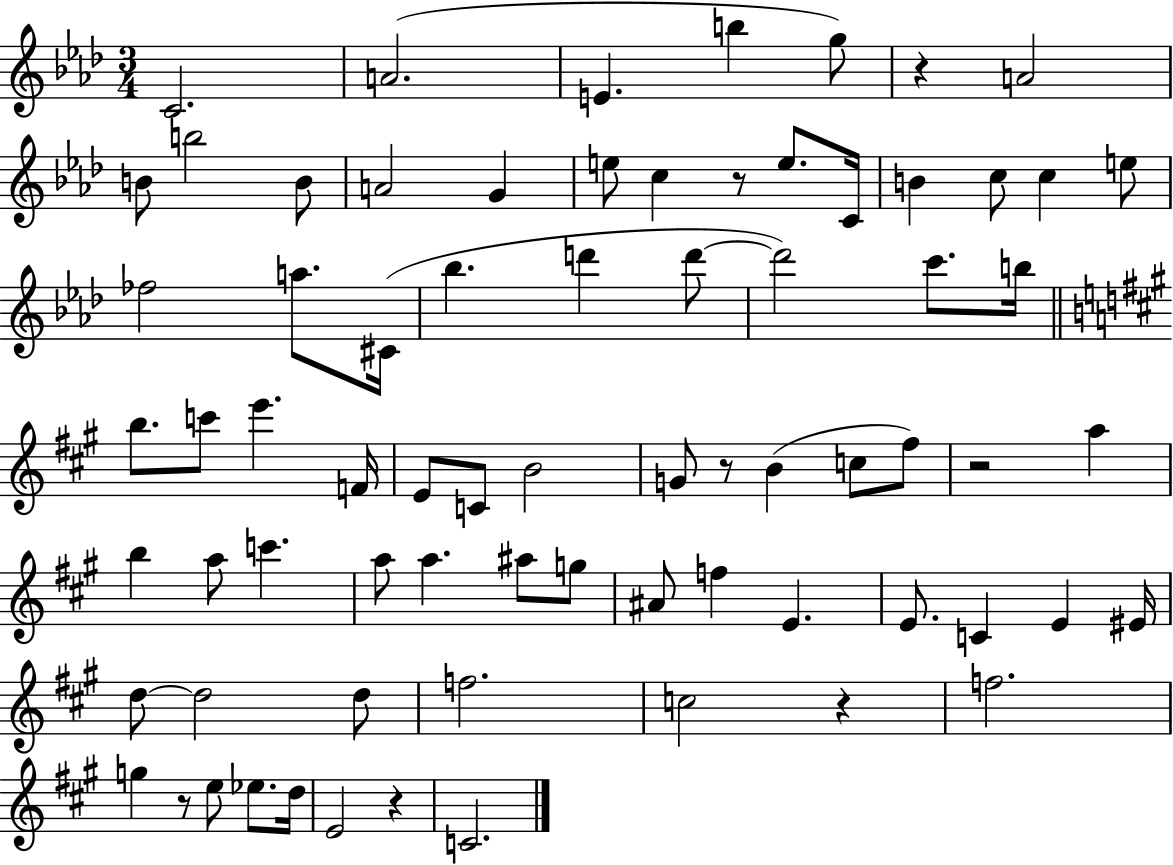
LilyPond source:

{
  \clef treble
  \numericTimeSignature
  \time 3/4
  \key aes \major
  c'2. | a'2.( | e'4. b''4 g''8) | r4 a'2 | \break b'8 b''2 b'8 | a'2 g'4 | e''8 c''4 r8 e''8. c'16 | b'4 c''8 c''4 e''8 | \break fes''2 a''8. cis'16( | bes''4. d'''4 d'''8~ | d'''2) c'''8. b''16 | \bar "||" \break \key a \major b''8. c'''8 e'''4. f'16 | e'8 c'8 b'2 | g'8 r8 b'4( c''8 fis''8) | r2 a''4 | \break b''4 a''8 c'''4. | a''8 a''4. ais''8 g''8 | ais'8 f''4 e'4. | e'8. c'4 e'4 eis'16 | \break d''8~ d''2 d''8 | f''2. | c''2 r4 | f''2. | \break g''4 r8 e''8 ees''8. d''16 | e'2 r4 | c'2. | \bar "|."
}